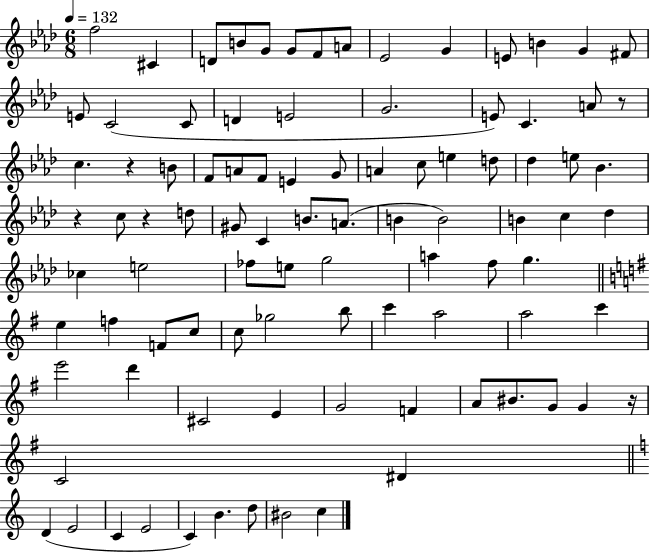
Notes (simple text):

F5/h C#4/q D4/e B4/e G4/e G4/e F4/e A4/e Eb4/h G4/q E4/e B4/q G4/q F#4/e E4/e C4/h C4/e D4/q E4/h G4/h. E4/e C4/q. A4/e R/e C5/q. R/q B4/e F4/e A4/e F4/e E4/q G4/e A4/q C5/e E5/q D5/e Db5/q E5/e Bb4/q. R/q C5/e R/q D5/e G#4/e C4/q B4/e. A4/e. B4/q B4/h B4/q C5/q Db5/q Cb5/q E5/h Fb5/e E5/e G5/h A5/q F5/e G5/q. E5/q F5/q F4/e C5/e C5/e Gb5/h B5/e C6/q A5/h A5/h C6/q E6/h D6/q C#4/h E4/q G4/h F4/q A4/e B#4/e. G4/e G4/q R/s C4/h D#4/q D4/q E4/h C4/q E4/h C4/q B4/q. D5/e B#4/h C5/q